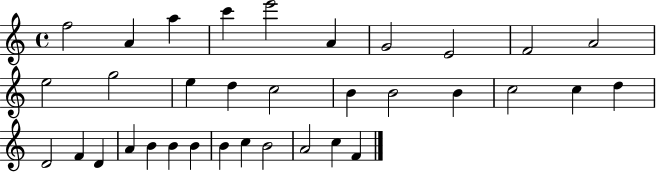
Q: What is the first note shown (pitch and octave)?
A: F5